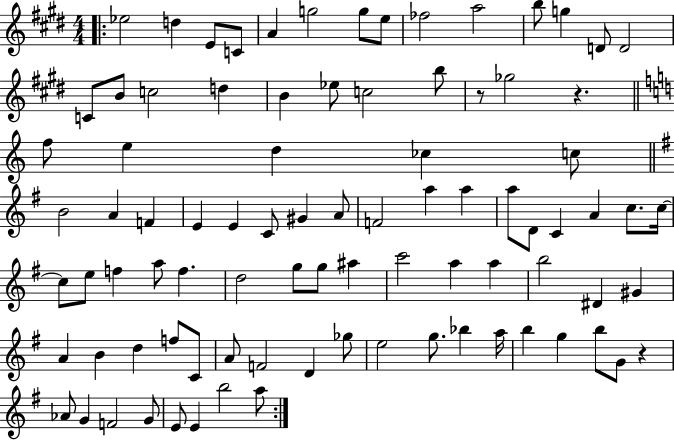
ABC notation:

X:1
T:
M:4/4
L:1/8
K:E
|: _e4 =d2 =E =C | A2 =g4 =g e | _f4 a4 | b =g2 =D =D4 |
=C B =c4 =d2 | B2 _e =c4 b | z _g4 z3 ||
K:C
f e2 d2 _c2 =c ||
K:Em
B4 A2 =F2 | E2 E2 C ^G2 A | =F4 a2 a2 | a D C2 A2 c3/2 c/2- |
c e =f2 a =f3 | d4 g g ^a2 | c'4 a2 a2 | b4 ^D2 ^G2 |
A2 B2 d2 =f C | A =F4 D2 _g | e4 g3/2 _b2 a/2 | b2 g2 b G z2 |
_A G2 =F4 G | E E2 b4 a :|